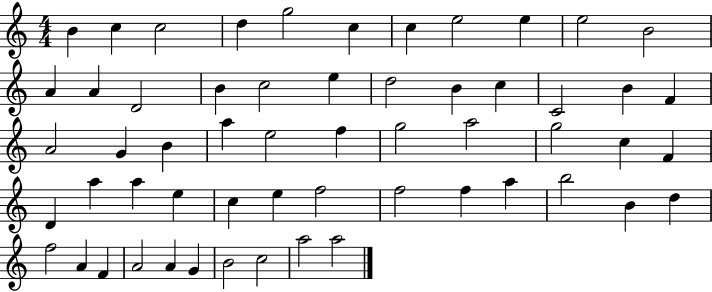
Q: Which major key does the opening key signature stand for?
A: C major